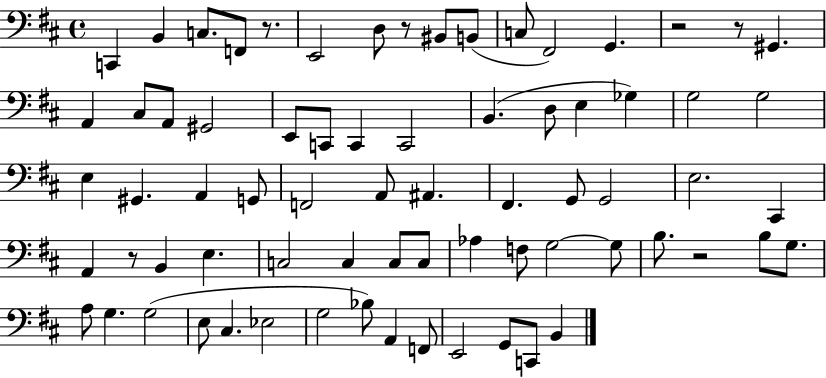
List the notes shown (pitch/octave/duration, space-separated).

C2/q B2/q C3/e. F2/e R/e. E2/h D3/e R/e B#2/e B2/e C3/e F#2/h G2/q. R/h R/e G#2/q. A2/q C#3/e A2/e G#2/h E2/e C2/e C2/q C2/h B2/q. D3/e E3/q Gb3/q G3/h G3/h E3/q G#2/q. A2/q G2/e F2/h A2/e A#2/q. F#2/q. G2/e G2/h E3/h. C#2/q A2/q R/e B2/q E3/q. C3/h C3/q C3/e C3/e Ab3/q F3/e G3/h G3/e B3/e. R/h B3/e G3/e. A3/e G3/q. G3/h E3/e C#3/q. Eb3/h G3/h Bb3/e A2/q F2/e E2/h G2/e C2/e B2/q